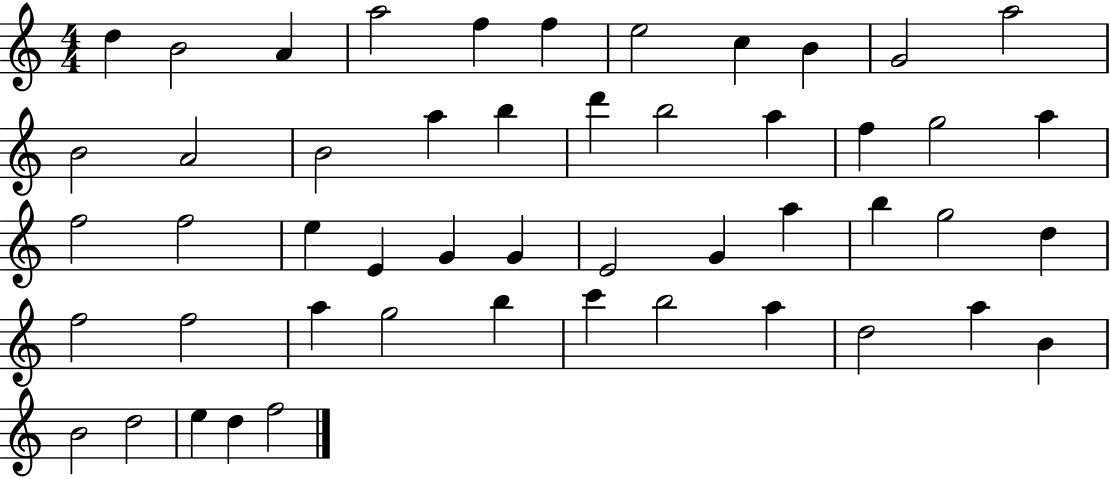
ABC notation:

X:1
T:
M:4/4
L:1/8
K:C
d2 B4 A2 | a4 f2 f2 | e4 c2 B2 | G4 a4 |
B4 A4 | B4 a2 b2 | d'2 b4 a2 | f2 g4 a2 |
f4 f4 | e2 E2 G2 G2 | E4 G2 a2 | b2 g4 d2 |
f4 f4 | a2 g4 b2 | c'2 b4 a2 | d4 a2 B2 |
B4 d4 | e2 d2 f4 |]